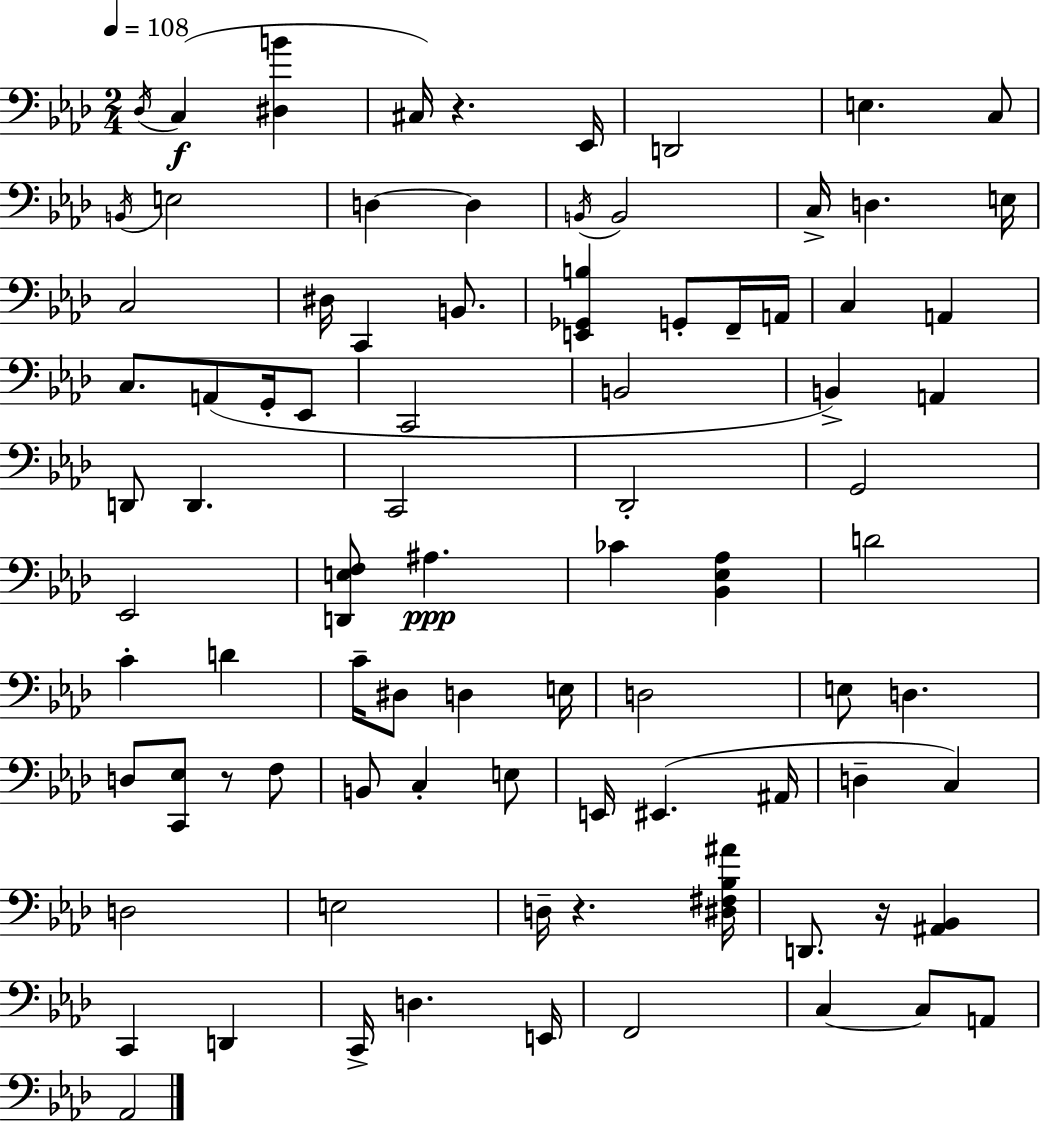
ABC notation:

X:1
T:
M:2/4
L:1/8
Q:1/4=108
K:Ab clef=bass
{/D,/2} (!f!C,2 [^D,=B]2 | ^C,/2) z3 E,,/2 | =D,,4 | =E,3 C, |
{/=B,,/2} =E,4 | =D,2- =D,2 | {/=B,,/2} =B,,4 | !accent!C,/2 =D,3 =E,/2 |
C,4 | ^D,/2 C,,2 =B,,3/2 | [=E,,_G,,=B,]2 .=G,, !tenuto!F,,/2 =A,,/2 | C,2 =A,,2 |
C,3/2 (=A,, .G,,/2 E,, | C,,4 | =B,,4 | !accent!=B,,2) =A,,2 |
=D,, =D,,3 | C,,4 | .D,,4 | G,,4 |
E,,4 | [=D,,=E,F,] !ppp!^A,3 | _C2 [B,,E,A,]2 | =D4 |
.C2 =D2 | !tenuto!C/2 ^D, =D,2 =E,/2 | =D,4 | =E, =D,3 |
=D, [C,,E,] z F, | =B,, .C,2 =E, | =E,,/2 (^E,,3 ^A,,/2 | !tenuto!=D,2 C,2) |
=D,4 | =E,4 | !tenuto!=D,/2 z3 [^D,^F,B,^A]/2 | =D,,3/2 z/2 [^A,,B,,]2 |
C,,2 =D,,2 | !accent!C,,/2 =D,3 =E,,/2 | F,,4 | C,2- C, =A,, |
A,,4 |]